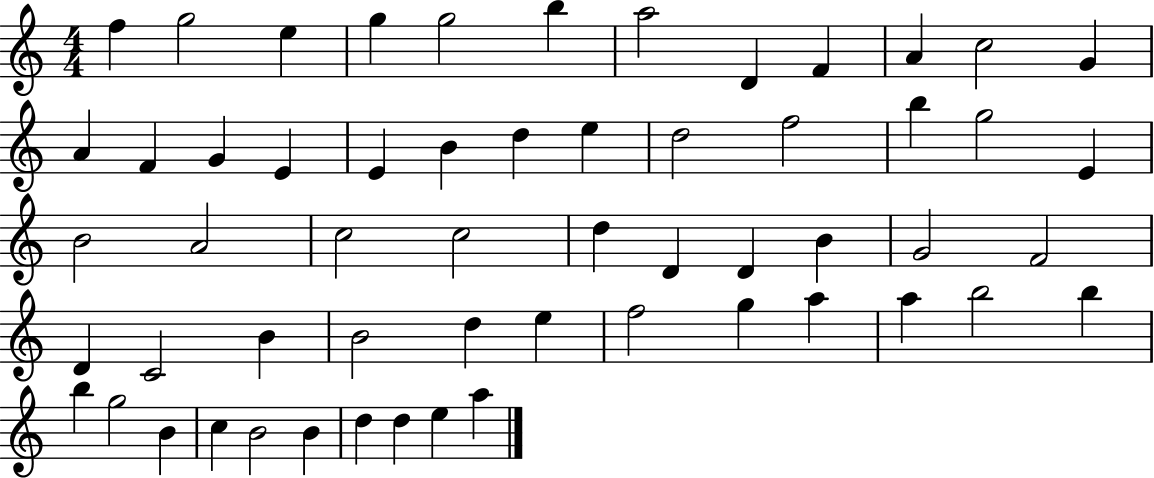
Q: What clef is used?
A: treble